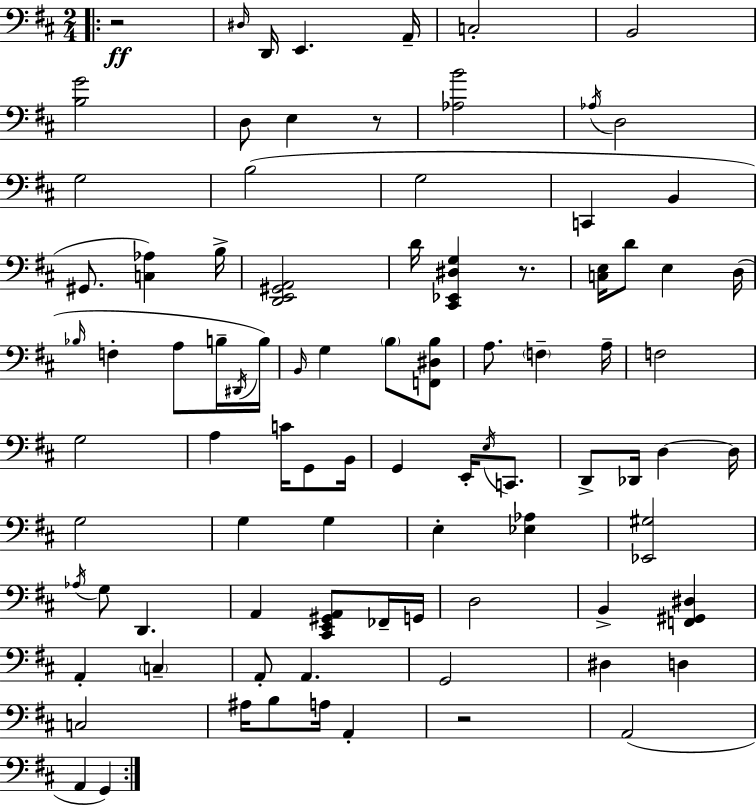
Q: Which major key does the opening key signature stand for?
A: D major